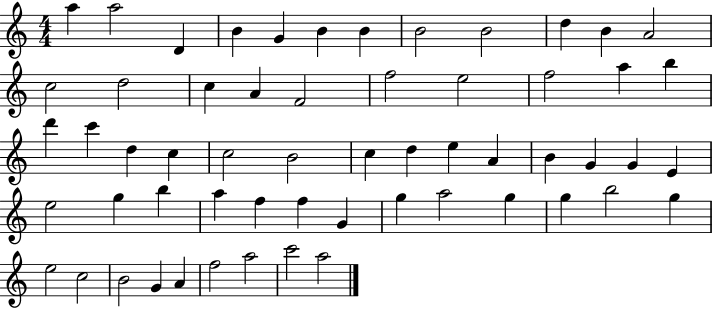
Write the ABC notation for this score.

X:1
T:
M:4/4
L:1/8
K:C
a2 a4 D2 | B2 G2 B2 B2 | B4 B4 | d2 B2 A4 |
c4 d4 | c2 A2 F4 | f4 e4 | f4 a2 b2 |
d'2 c'2 d2 c2 | c4 B4 | c2 d2 e2 A2 | B2 G2 G2 E2 |
e4 g2 b2 | a2 f2 f2 G2 | g2 a4 g2 | g2 b4 g2 |
e4 c4 | B4 G2 A2 | f4 a4 | c'4 a4 |]